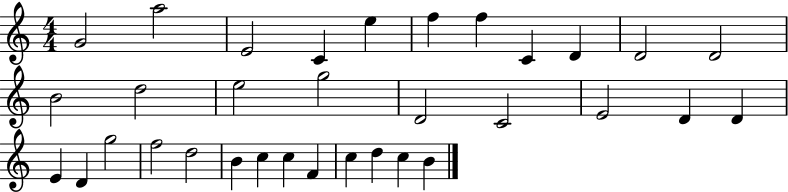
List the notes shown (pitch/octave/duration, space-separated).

G4/h A5/h E4/h C4/q E5/q F5/q F5/q C4/q D4/q D4/h D4/h B4/h D5/h E5/h G5/h D4/h C4/h E4/h D4/q D4/q E4/q D4/q G5/h F5/h D5/h B4/q C5/q C5/q F4/q C5/q D5/q C5/q B4/q